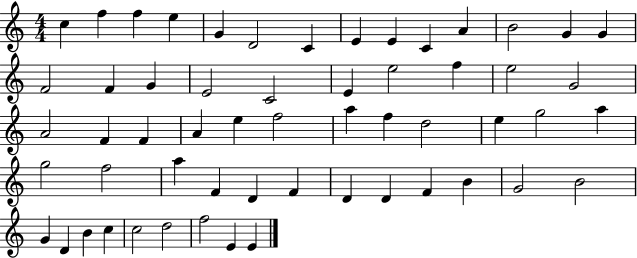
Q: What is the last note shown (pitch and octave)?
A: E4